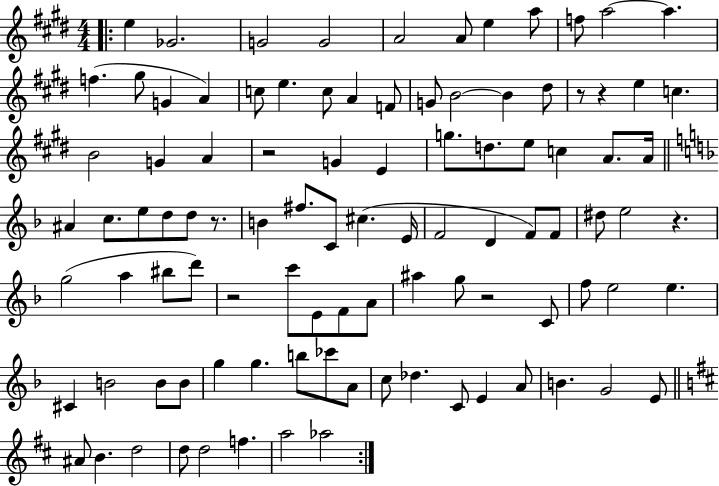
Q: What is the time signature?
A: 4/4